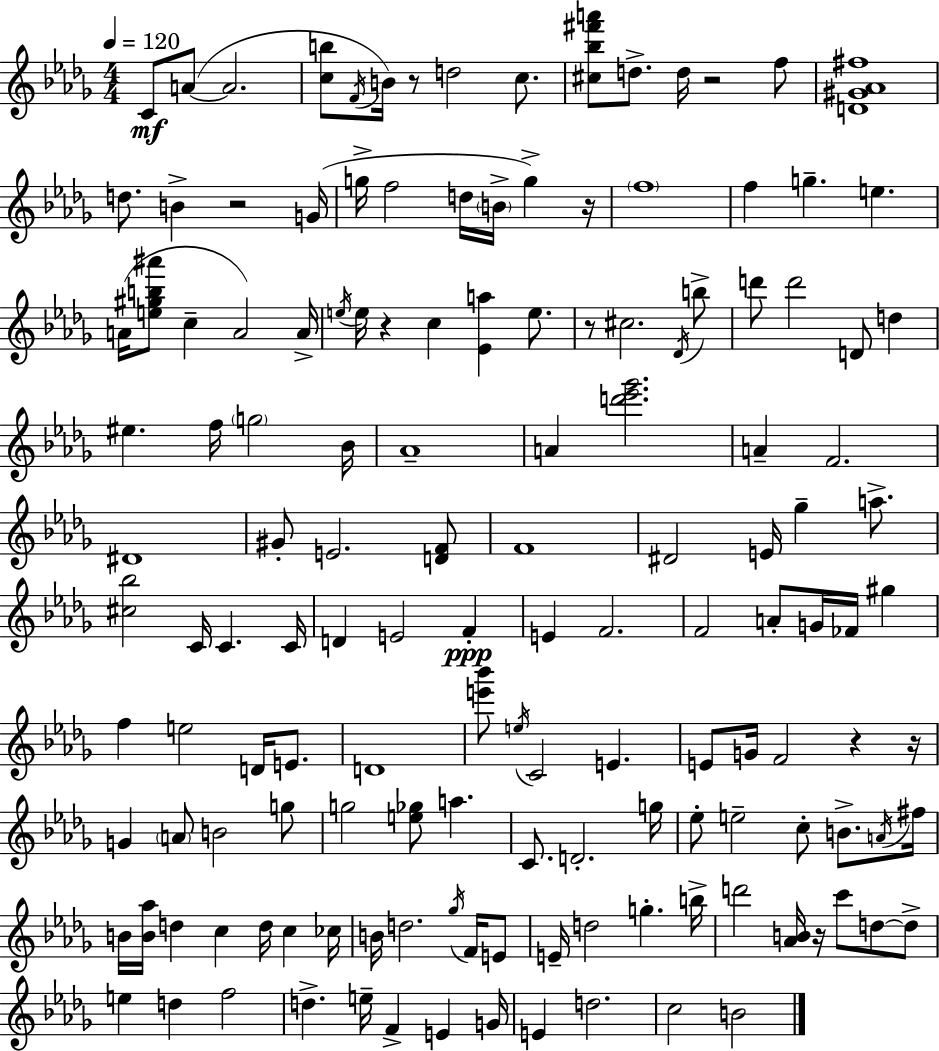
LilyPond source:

{
  \clef treble
  \numericTimeSignature
  \time 4/4
  \key bes \minor
  \tempo 4 = 120
  c'8\mf a'8~( a'2. | <c'' b''>8 \acciaccatura { f'16 }) b'16 r8 d''2 c''8. | <cis'' bes'' fis''' a'''>8 d''8.-> d''16 r2 f''8 | <d' gis' aes' fis''>1 | \break d''8. b'4-> r2 g'16( | g''16-> f''2 d''16 \parenthesize b'16-> g''4->) r16 | \parenthesize f''1 | f''4 g''4.-- e''4. | \break a'16( <e'' gis'' b'' ais'''>8 c''4-- a'2) a'16-> | \acciaccatura { e''16 } e''16 r4 c''4 <ees' a''>4 e''8. | r8 cis''2. \acciaccatura { des'16 } b''8-> | d'''8 d'''2 d'8 d''4 | \break eis''4. f''16 \parenthesize g''2 bes'16 | aes'1-- | a'4 <d''' ees''' ges'''>2. | a'4-- f'2. | \break dis'1 | gis'8-. e'2. <d' f'>8 | f'1 | dis'2 e'16 ges''4-- a''8.-> | \break <cis'' bes''>2 c'16 c'4. c'16 | d'4 e'2 f'4-.\ppp | e'4 f'2. | f'2 a'8-. g'16 fes'16 gis''4 | \break f''4 e''2 d'16 e'8. | d'1 | <e''' bes'''>8 \acciaccatura { e''16 } c'2 e'4. | e'8 g'16 f'2 r4 r16 | \break g'4 \parenthesize a'8 b'2 g''8 | g''2 <e'' ges''>8 a''4. | c'8. d'2.-. g''16 | ees''8-. e''2-- c''8-. b'8.-> \acciaccatura { a'16 } fis''16 | \break b'16 <b' aes''>16 d''4 c''4 d''16 c''4 ces''16 | b'16 d''2. \acciaccatura { ges''16 } f'16 e'8 | e'16-- d''2 g''4.-. b''16-> | d'''2 <aes' b'>16 r16 c'''8 d''8~ d''8-> | \break e''4 d''4 f''2 | d''4.-> e''16-- f'4-> e'4 g'16 | e'4 d''2. | c''2 b'2 | \break \bar "|."
}